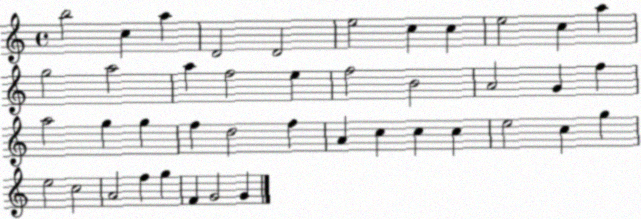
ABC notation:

X:1
T:
M:C
L:1/8
K:C
b4 c2 a2 | D4 D4 | e4 c2 c2 | e4 c2 a2 |
g4 a4 | a2 f4 e2 | f4 B4 | A4 G2 f2 |
a4 g2 g2 | f2 d4 f2 | A2 c2 c2 c2 | e4 c2 g2 |
e4 c4 | A4 f2 g2 | F2 G4 G2 |]